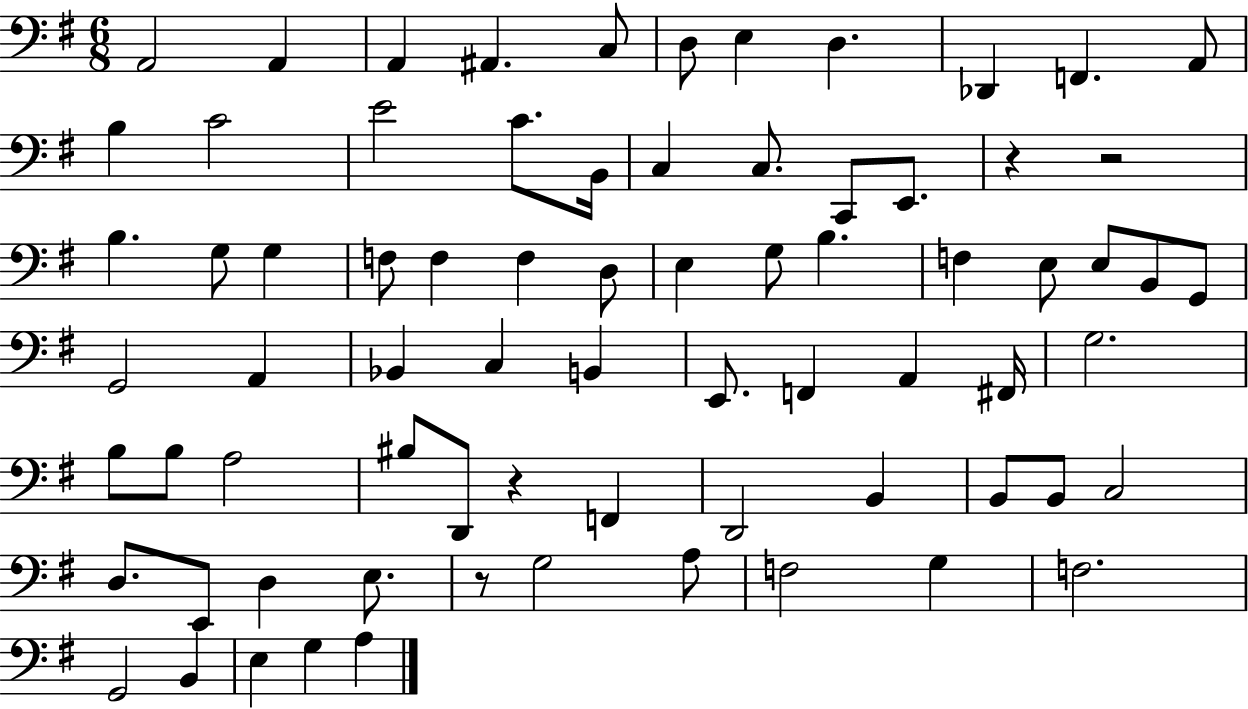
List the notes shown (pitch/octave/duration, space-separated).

A2/h A2/q A2/q A#2/q. C3/e D3/e E3/q D3/q. Db2/q F2/q. A2/e B3/q C4/h E4/h C4/e. B2/s C3/q C3/e. C2/e E2/e. R/q R/h B3/q. G3/e G3/q F3/e F3/q F3/q D3/e E3/q G3/e B3/q. F3/q E3/e E3/e B2/e G2/e G2/h A2/q Bb2/q C3/q B2/q E2/e. F2/q A2/q F#2/s G3/h. B3/e B3/e A3/h B#3/e D2/e R/q F2/q D2/h B2/q B2/e B2/e C3/h D3/e. E2/e D3/q E3/e. R/e G3/h A3/e F3/h G3/q F3/h. G2/h B2/q E3/q G3/q A3/q